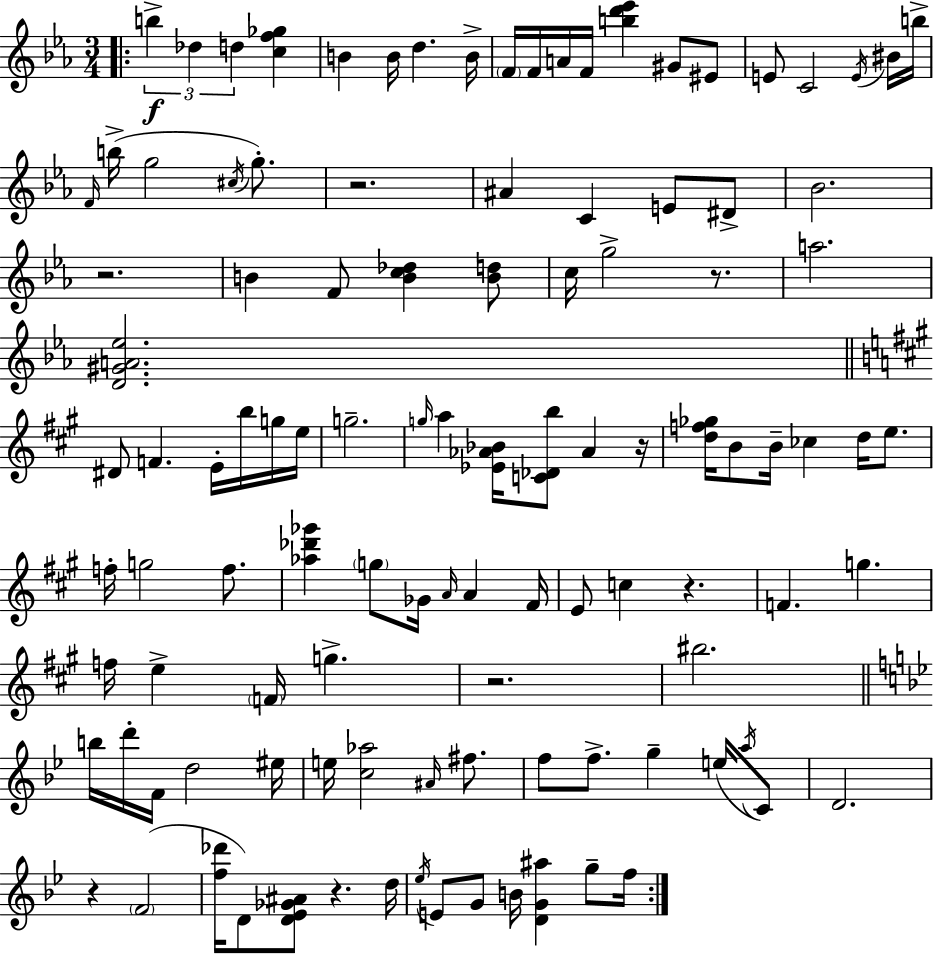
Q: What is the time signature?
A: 3/4